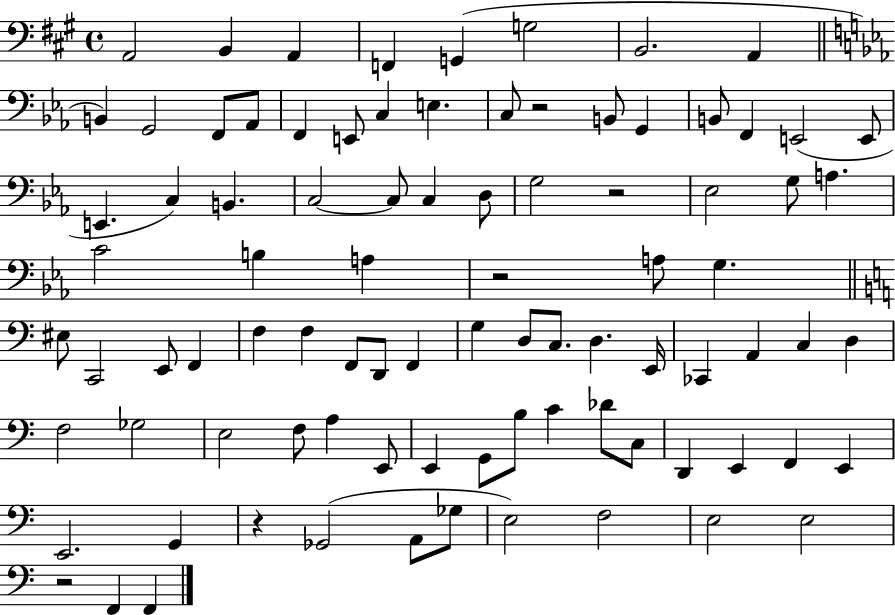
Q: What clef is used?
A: bass